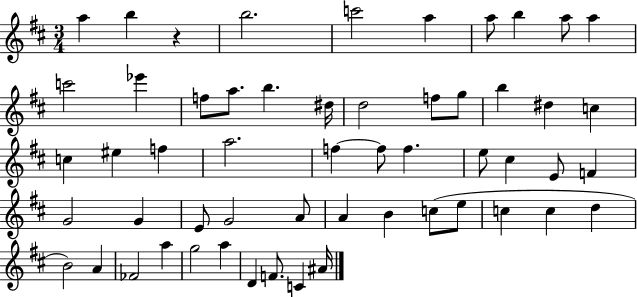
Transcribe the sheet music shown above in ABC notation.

X:1
T:
M:3/4
L:1/8
K:D
a2 b2 z2 | b6 | =c'4 a2 | a b2 a a2 |
=c'4 _e'2 | =f a3/2 b3 ^d/2 | d4 =f g | b2 ^d2 =c2 |
=c2 ^e2 =f2 | a6 | =f2- =f =f3 | e c2 E =F2 |
G4 G2 | E G4 A | A2 B2 (=c e | =c2 =c2 d2 |
B4) A2 | _F4 a2 | g4 a2 | D2 =F3/2 =C2 ^A/2 |]